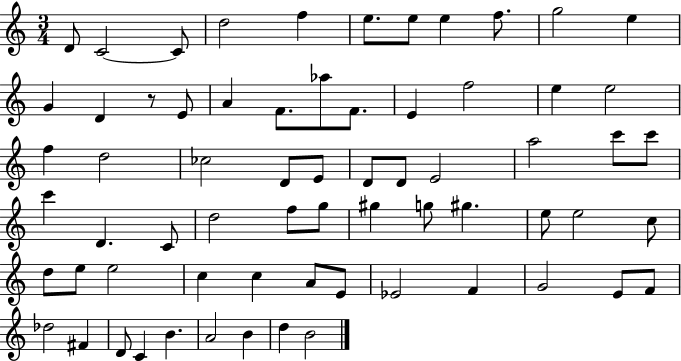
{
  \clef treble
  \numericTimeSignature
  \time 3/4
  \key c \major
  d'8 c'2~ c'8 | d''2 f''4 | e''8. e''8 e''4 f''8. | g''2 e''4 | \break g'4 d'4 r8 e'8 | a'4 f'8. aes''8 f'8. | e'4 f''2 | e''4 e''2 | \break f''4 d''2 | ces''2 d'8 e'8 | d'8 d'8 e'2 | a''2 c'''8 c'''8 | \break c'''4 d'4. c'8 | d''2 f''8 g''8 | gis''4 g''8 gis''4. | e''8 e''2 c''8 | \break d''8 e''8 e''2 | c''4 c''4 a'8 e'8 | ees'2 f'4 | g'2 e'8 f'8 | \break des''2 fis'4 | d'8 c'4 b'4. | a'2 b'4 | d''4 b'2 | \break \bar "|."
}